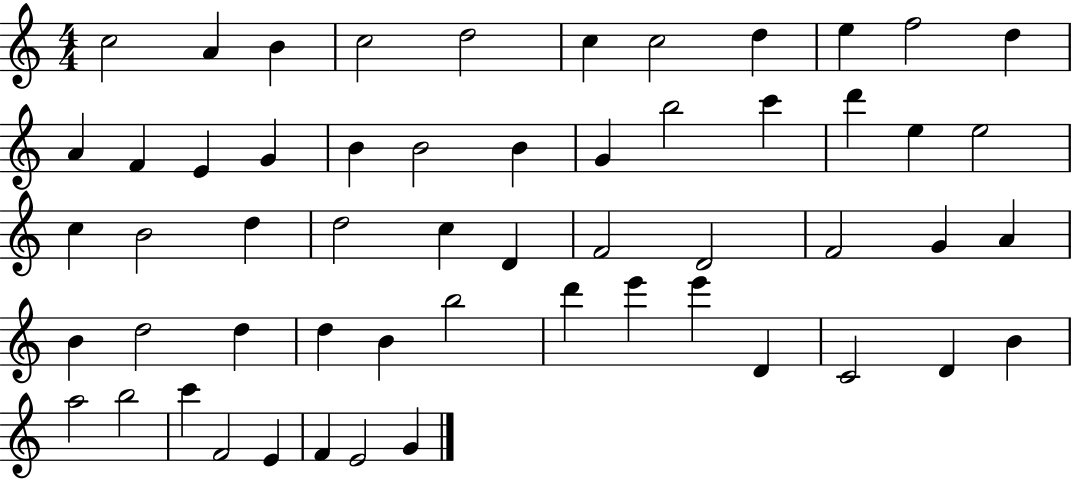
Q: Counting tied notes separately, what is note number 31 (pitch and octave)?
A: F4